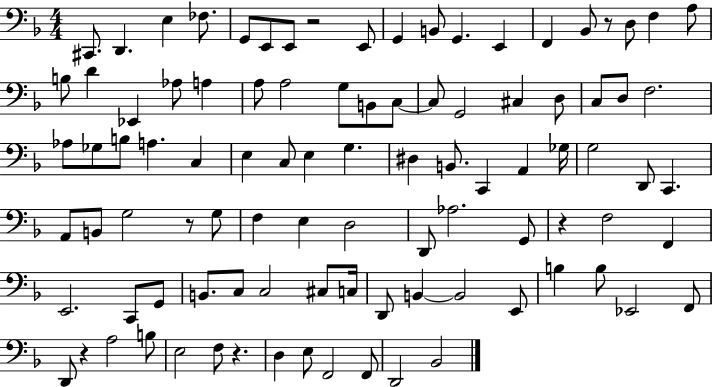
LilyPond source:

{
  \clef bass
  \numericTimeSignature
  \time 4/4
  \key f \major
  cis,8. d,4. e4 fes8. | g,8 e,8 e,8 r2 e,8 | g,4 b,8 g,4. e,4 | f,4 bes,8 r8 d8 f4 a8 | \break b8 d'4 ees,4 aes8 a4 | a8 a2 g8 b,8 c8~ | c8 g,2 cis4 d8 | c8 d8 f2. | \break aes8 ges8 b8 a4. c4 | e4 c8 e4 g4. | dis4 b,8. c,4 a,4 ges16 | g2 d,8 c,4. | \break a,8 b,8 g2 r8 g8 | f4 e4 d2 | d,8 aes2. g,8 | r4 f2 f,4 | \break e,2. c,8 g,8 | b,8. c8 c2 cis8 c16 | d,8 b,4~ b,2 e,8 | b4 b8 ees,2 f,8 | \break d,8 r4 a2 b8 | e2 f8 r4. | d4 e8 f,2 f,8 | d,2 bes,2 | \break \bar "|."
}